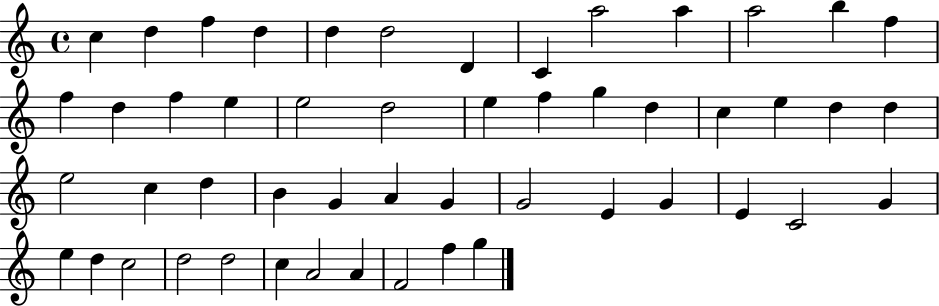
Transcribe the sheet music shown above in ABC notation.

X:1
T:
M:C
L:1/8
K:C
c2 d2 f2 d2 | d2 d4 D2 | C2 a4 a2 | a4 b2 f2 |
f2 d2 f2 e2 | e4 d4 | e2 f2 g2 d2 | c2 e2 d2 d2 |
e4 c2 d2 | B2 G2 A2 G2 | G4 E2 G2 | E2 C4 G2 |
e2 d2 c4 | d4 d4 | c2 A4 A2 | F4 f2 g2 |]